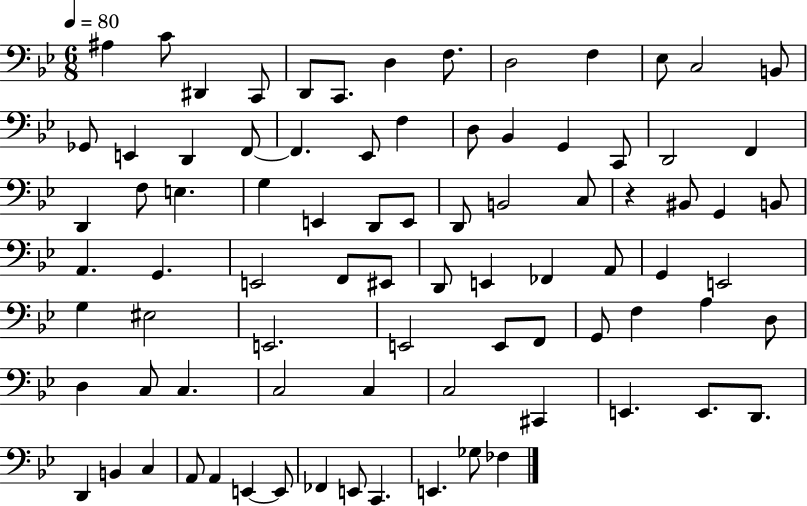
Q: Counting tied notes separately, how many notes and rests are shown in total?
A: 84